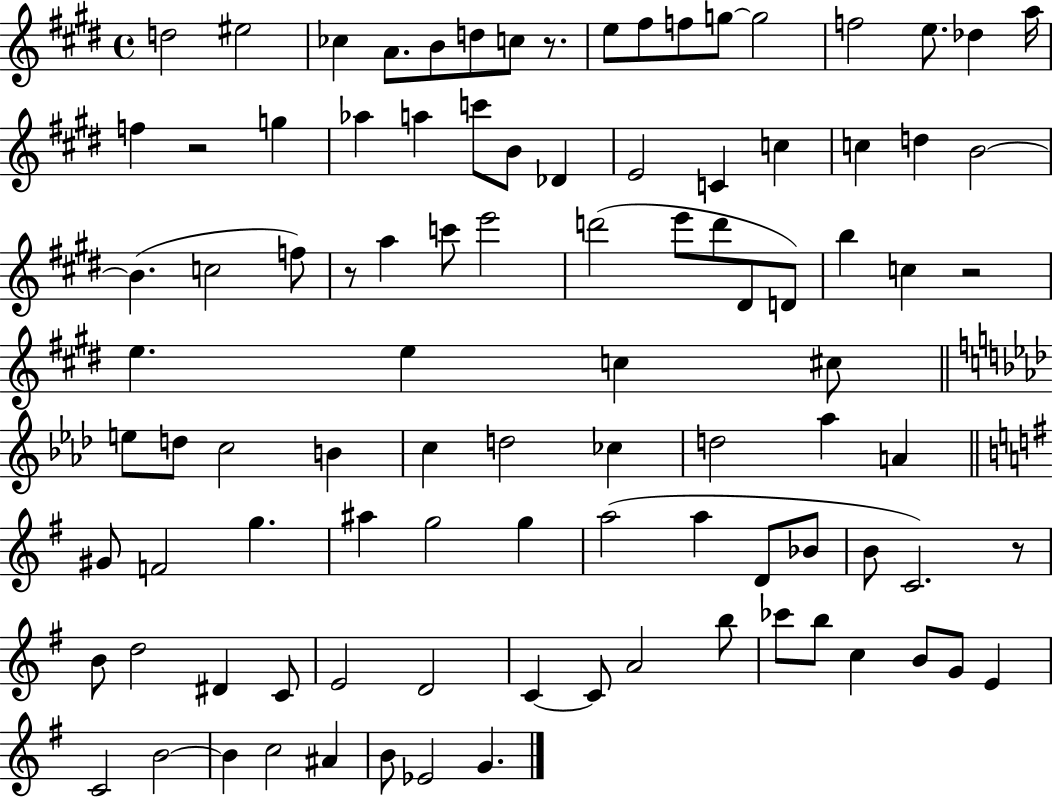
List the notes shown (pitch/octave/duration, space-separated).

D5/h E#5/h Cb5/q A4/e. B4/e D5/e C5/e R/e. E5/e F#5/e F5/e G5/e G5/h F5/h E5/e. Db5/q A5/s F5/q R/h G5/q Ab5/q A5/q C6/e B4/e Db4/q E4/h C4/q C5/q C5/q D5/q B4/h B4/q. C5/h F5/e R/e A5/q C6/e E6/h D6/h E6/e D6/e D#4/e D4/e B5/q C5/q R/h E5/q. E5/q C5/q C#5/e E5/e D5/e C5/h B4/q C5/q D5/h Cb5/q D5/h Ab5/q A4/q G#4/e F4/h G5/q. A#5/q G5/h G5/q A5/h A5/q D4/e Bb4/e B4/e C4/h. R/e B4/e D5/h D#4/q C4/e E4/h D4/h C4/q C4/e A4/h B5/e Cb6/e B5/e C5/q B4/e G4/e E4/q C4/h B4/h B4/q C5/h A#4/q B4/e Eb4/h G4/q.